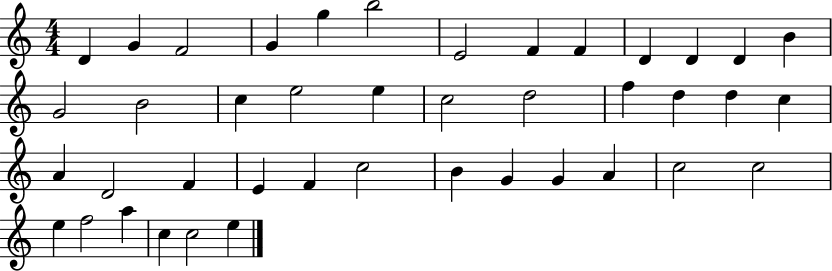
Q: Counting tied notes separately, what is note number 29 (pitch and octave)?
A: F4